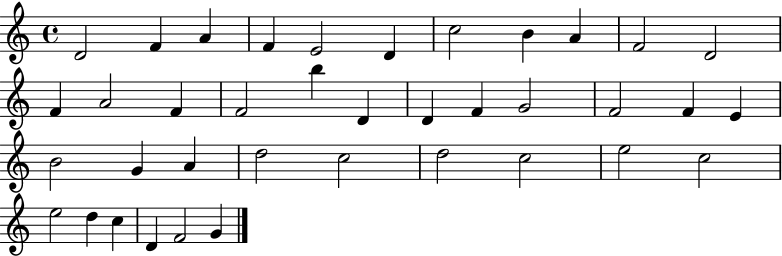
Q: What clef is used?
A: treble